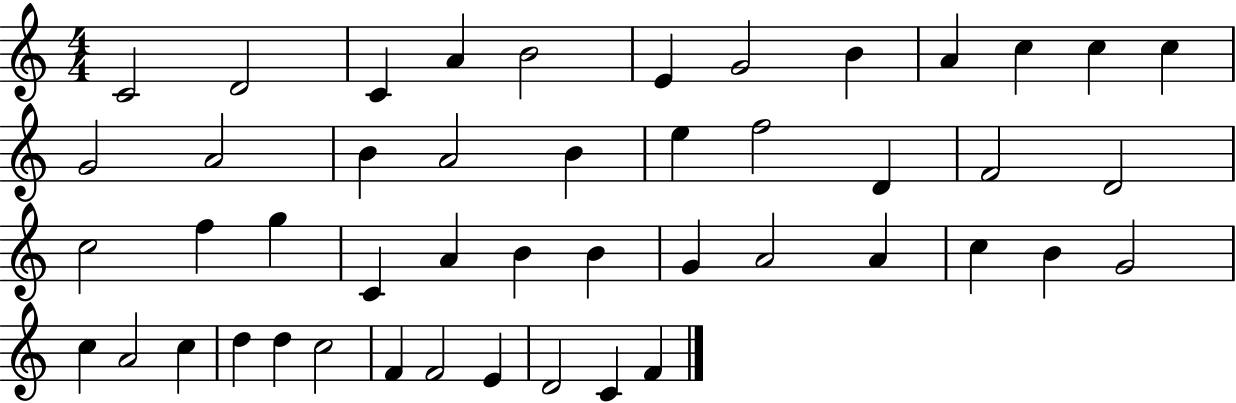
X:1
T:
M:4/4
L:1/8
K:C
C4 D4 | C2 A2 B4 | E2 G4 B2 | A2 c2 c2 c2 |
G4 A4 | B2 A4 B2 | e2 f4 D2 | F4 D4 |
c4 f2 g2 | C2 A2 B2 B2 | G2 A4 A2 | c2 B2 G4 |
c2 A4 c2 | d2 d2 c4 | F2 F4 E2 | D4 C2 F2 |]